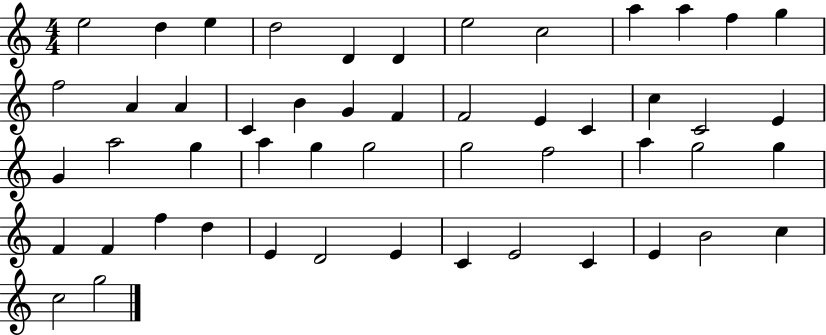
X:1
T:
M:4/4
L:1/8
K:C
e4 d2 e2 | d4 D2 D2 | e4 c4 | a2 a2 f2 g2 |
f4 A2 A2 | C2 B2 G2 F2 | F4 E2 C2 | c2 C4 E2 |
G2 a4 g2 | a2 g2 g4 | g4 f4 | a2 g4 g2 |
F2 F2 f2 d2 | E2 D4 E2 | C2 E4 C2 | E2 B4 c2 |
c4 g4 |]